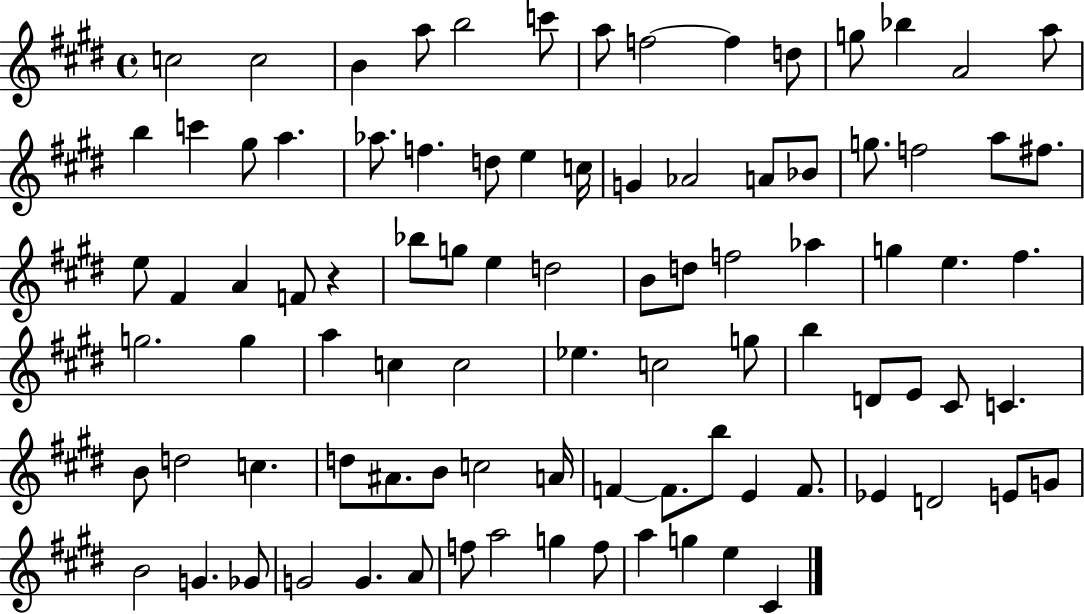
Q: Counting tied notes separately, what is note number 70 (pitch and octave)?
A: B5